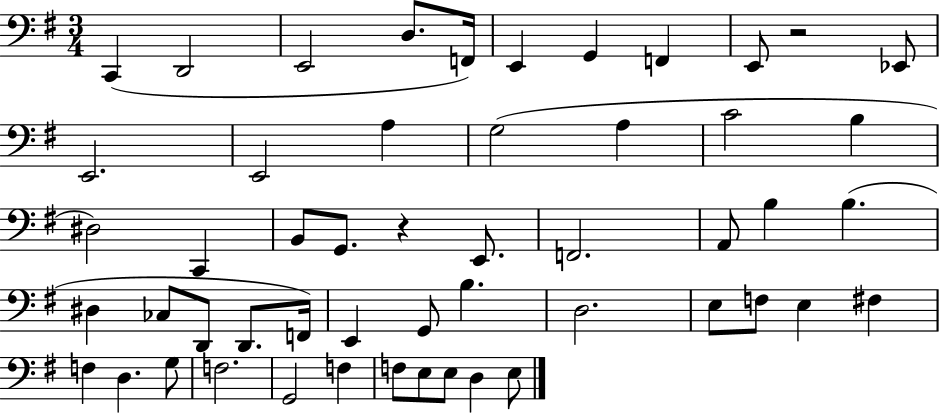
C2/q D2/h E2/h D3/e. F2/s E2/q G2/q F2/q E2/e R/h Eb2/e E2/h. E2/h A3/q G3/h A3/q C4/h B3/q D#3/h C2/q B2/e G2/e. R/q E2/e. F2/h. A2/e B3/q B3/q. D#3/q Cb3/e D2/e D2/e. F2/s E2/q G2/e B3/q. D3/h. E3/e F3/e E3/q F#3/q F3/q D3/q. G3/e F3/h. G2/h F3/q F3/e E3/e E3/e D3/q E3/e